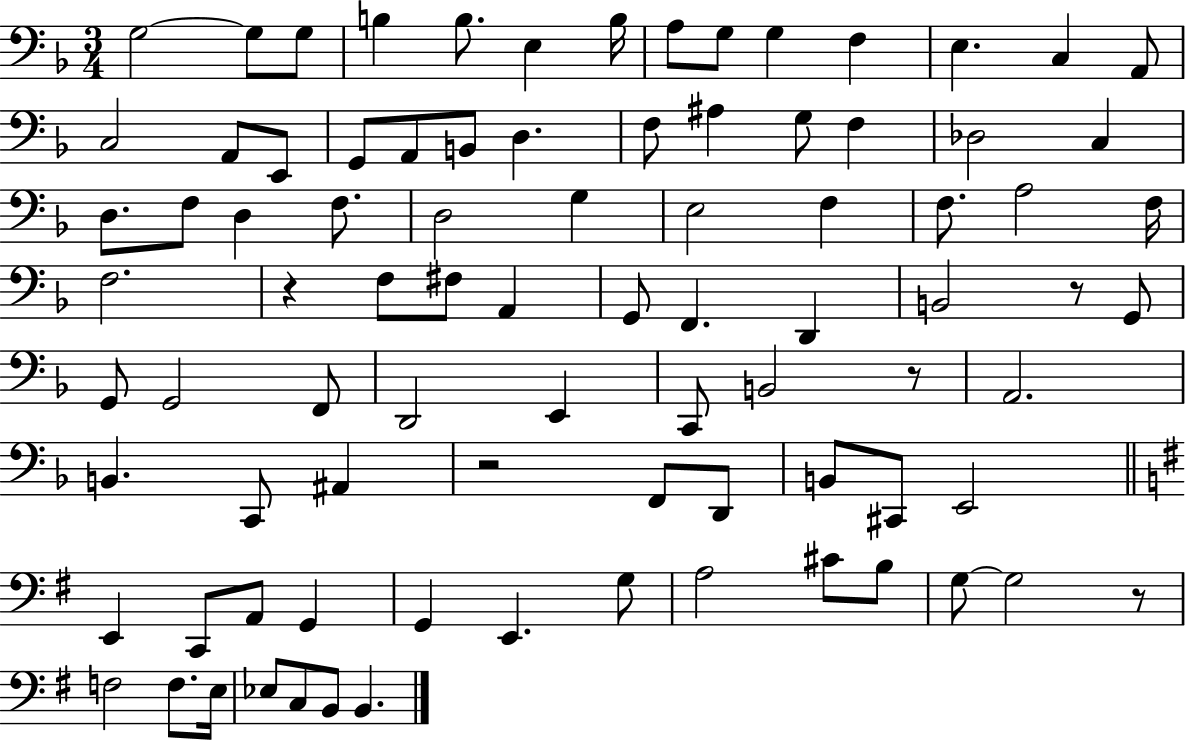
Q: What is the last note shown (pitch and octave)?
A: B2